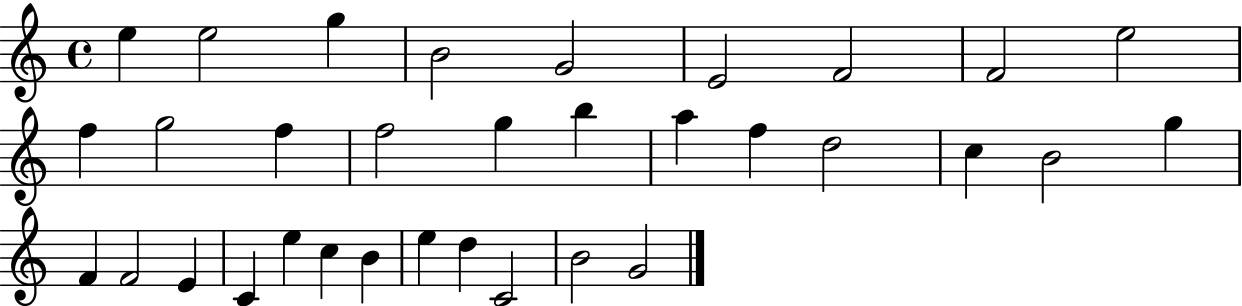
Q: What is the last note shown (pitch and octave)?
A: G4